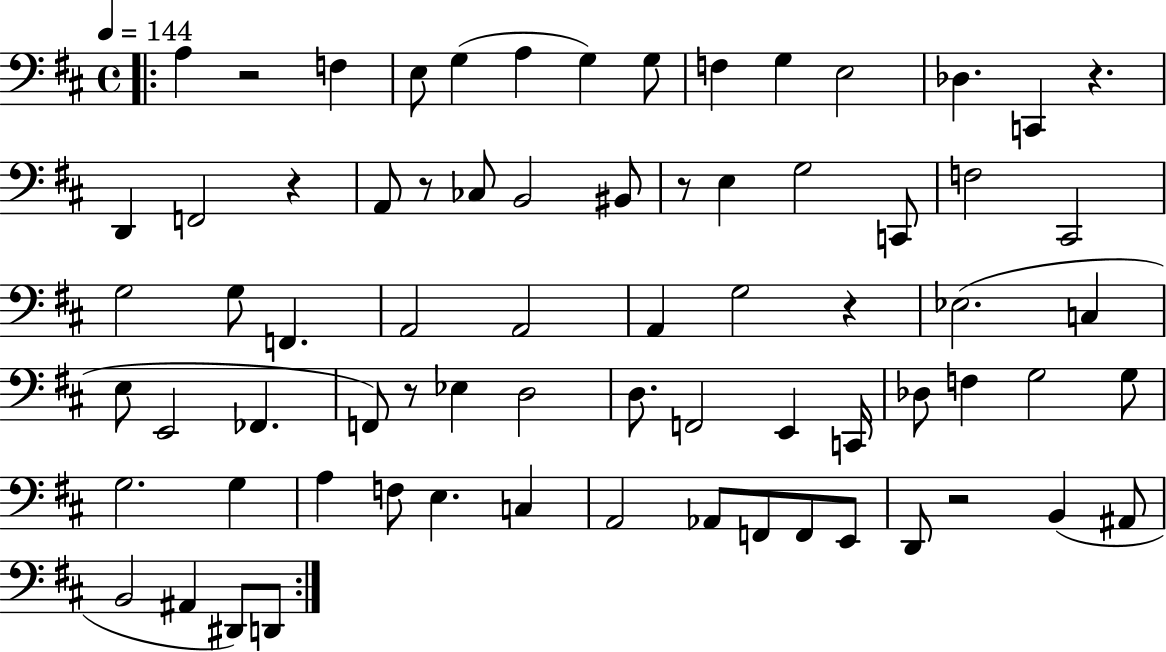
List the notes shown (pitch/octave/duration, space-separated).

A3/q R/h F3/q E3/e G3/q A3/q G3/q G3/e F3/q G3/q E3/h Db3/q. C2/q R/q. D2/q F2/h R/q A2/e R/e Cb3/e B2/h B#2/e R/e E3/q G3/h C2/e F3/h C#2/h G3/h G3/e F2/q. A2/h A2/h A2/q G3/h R/q Eb3/h. C3/q E3/e E2/h Fb2/q. F2/e R/e Eb3/q D3/h D3/e. F2/h E2/q C2/s Db3/e F3/q G3/h G3/e G3/h. G3/q A3/q F3/e E3/q. C3/q A2/h Ab2/e F2/e F2/e E2/e D2/e R/h B2/q A#2/e B2/h A#2/q D#2/e D2/e